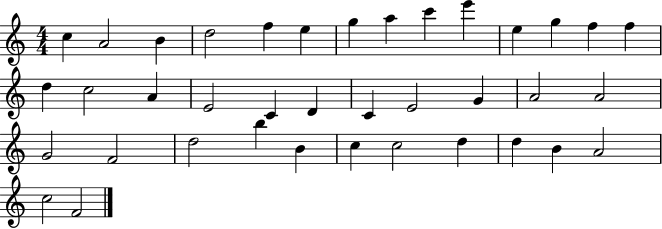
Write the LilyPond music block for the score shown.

{
  \clef treble
  \numericTimeSignature
  \time 4/4
  \key c \major
  c''4 a'2 b'4 | d''2 f''4 e''4 | g''4 a''4 c'''4 e'''4 | e''4 g''4 f''4 f''4 | \break d''4 c''2 a'4 | e'2 c'4 d'4 | c'4 e'2 g'4 | a'2 a'2 | \break g'2 f'2 | d''2 b''4 b'4 | c''4 c''2 d''4 | d''4 b'4 a'2 | \break c''2 f'2 | \bar "|."
}